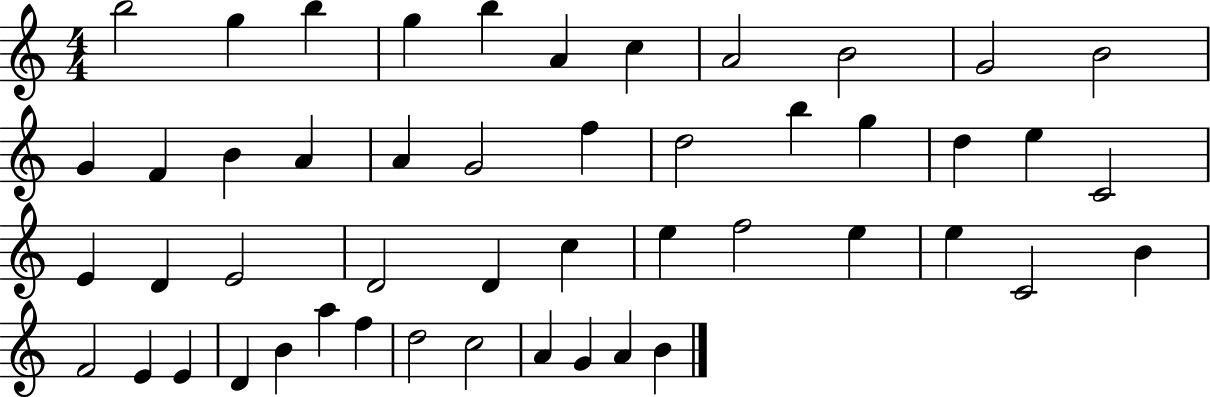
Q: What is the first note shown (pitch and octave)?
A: B5